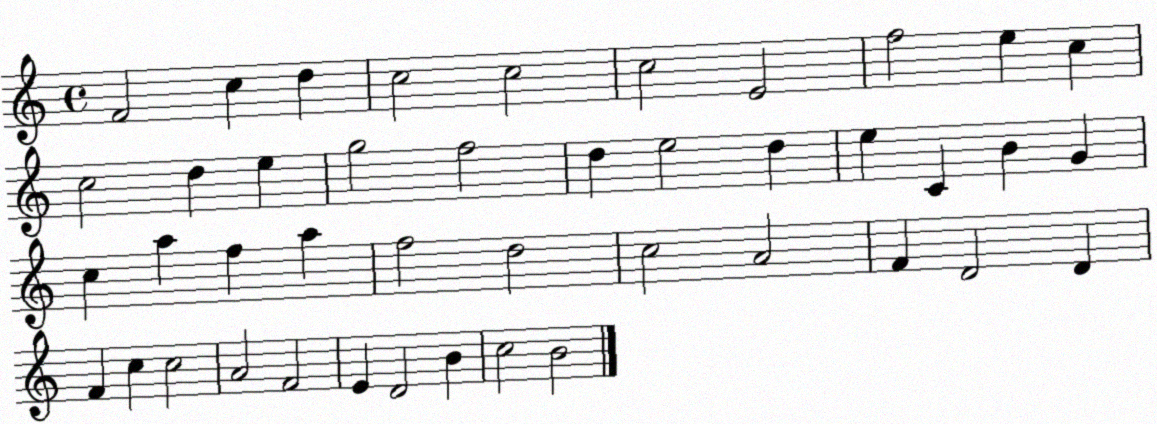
X:1
T:
M:C
L:1/8
K:C
F4 c2 d2 | c4 c4 | c4 E4 | f4 e2 c2 |
c4 d2 e2 | g4 f4 | d2 e4 d2 | e2 C2 B2 G2 |
c2 a2 f2 a2 | f4 d4 | c4 A4 | F2 D4 D2 |
F2 c2 c4 | A4 F4 | E2 D4 B2 | c4 B4 |]